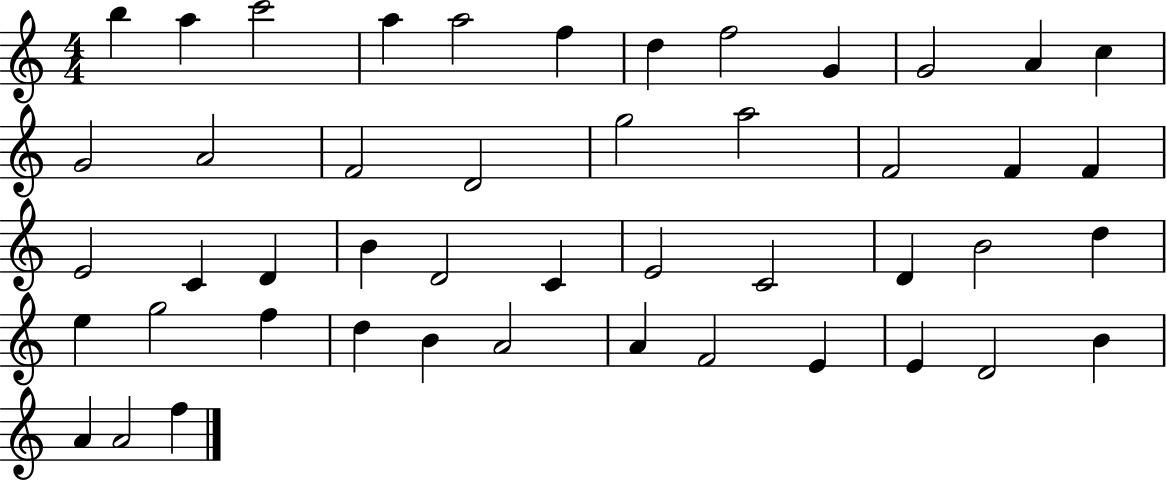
X:1
T:
M:4/4
L:1/8
K:C
b2 a2 c'4 | a2 a4 f2 | d2 f4 G2 | G4 A2 c2 |
G4 A4 | F4 D4 | g4 a4 | F4 F2 F2 |
E4 C2 D2 | B2 D4 C2 | E4 C4 | D2 B4 d2 |
e2 g4 f2 | d2 B2 A4 | A2 F4 E2 | E2 D4 B2 |
A2 A4 f2 |]